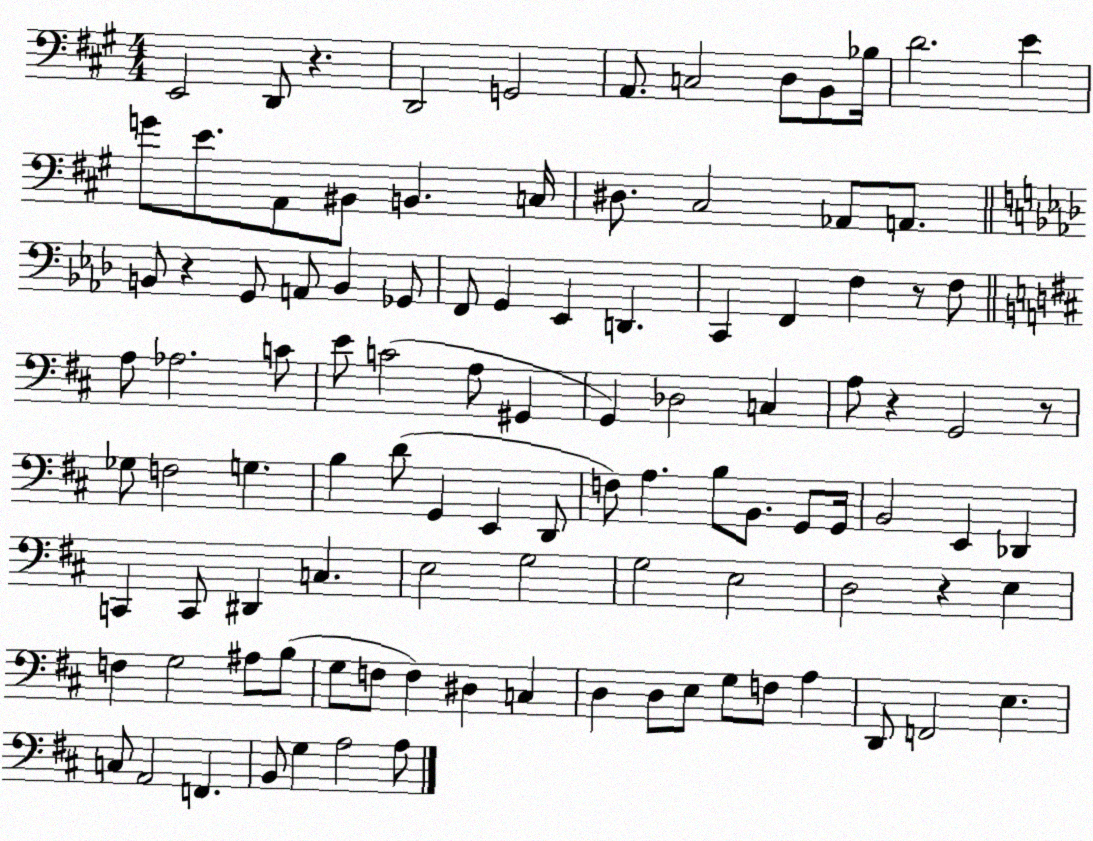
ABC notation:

X:1
T:
M:4/4
L:1/8
K:A clef=bass
E,,4 D,, z3 | D,,4 =G,,4 | A,,3/2 =C,4 D, B,, _B,/2 | D6 E2 |
=G E3/2 A,, ^B,, =B,,3 =C,/2 | ^D,3/2 C,4 _A,, =A,,3/2 ||
K:Ab clef=bass
=B,, z2 G,, =A,, =B,,2 _G,, | F,, G,,2 E,,2 =D,,3 | C,,2 F,,2 F,2 z F, ||
K:Bm clef=bass
A, _A,6 =C | E (=C4 A, ^G,,2 | G,,2) _D,4 =C,2 | A, z2 G,,4 z |
_G, =F,4 =G,3 | B,2 (D G,,2 E,,2 D,, | =F,) A,3 B, B,,3/2 G,, G,,/2 | B,,4 E,,2 _D,,2 |
=C,,2 =C,, ^D,,2 =C,3 | E,4 G,4 | G,4 E,4 | D,4 z2 E,2 |
=F,2 G,4 ^A, (B, | G, =F, =F,2) ^D,2 =C,2 | D,2 D, E, G, =F, A,2 | D,, =F,,4 E,3 |
=C, A,,4 =F,,3 | B,, G,2 A,4 A, |]